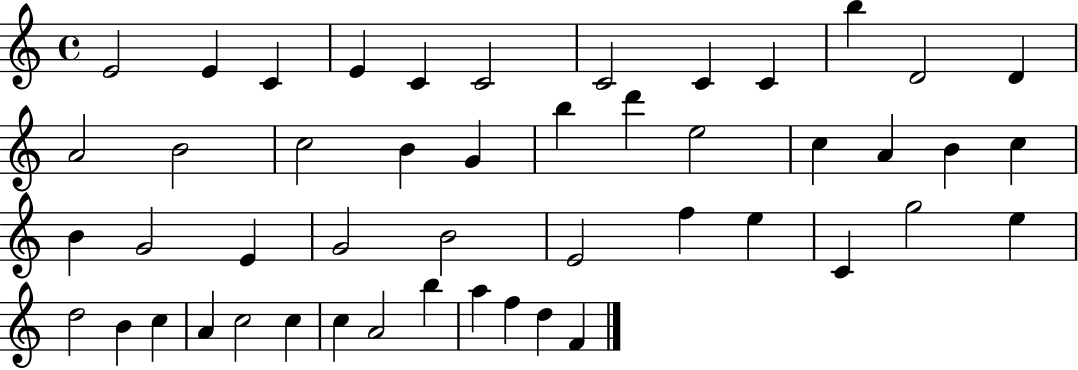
{
  \clef treble
  \time 4/4
  \defaultTimeSignature
  \key c \major
  e'2 e'4 c'4 | e'4 c'4 c'2 | c'2 c'4 c'4 | b''4 d'2 d'4 | \break a'2 b'2 | c''2 b'4 g'4 | b''4 d'''4 e''2 | c''4 a'4 b'4 c''4 | \break b'4 g'2 e'4 | g'2 b'2 | e'2 f''4 e''4 | c'4 g''2 e''4 | \break d''2 b'4 c''4 | a'4 c''2 c''4 | c''4 a'2 b''4 | a''4 f''4 d''4 f'4 | \break \bar "|."
}